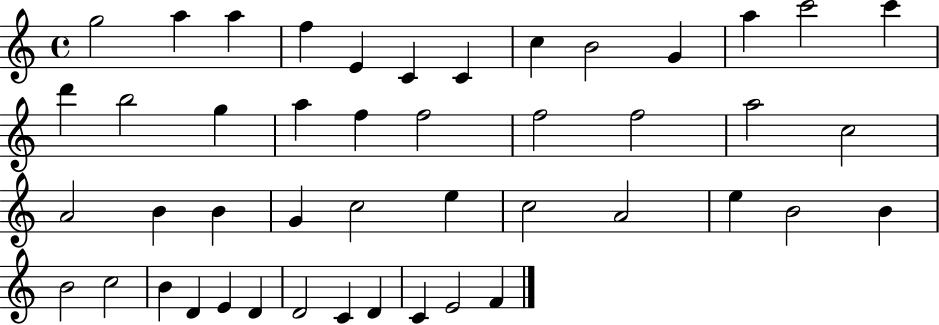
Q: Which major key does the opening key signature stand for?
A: C major